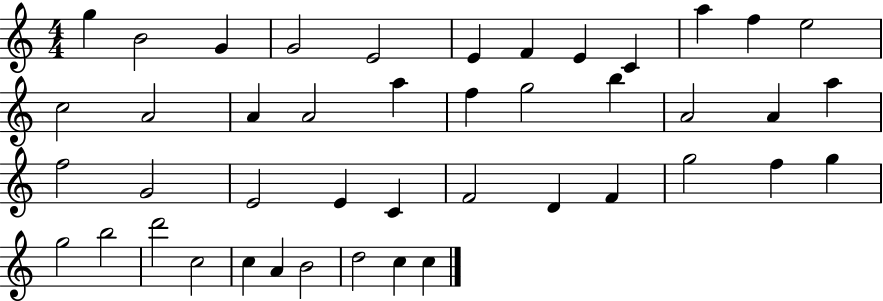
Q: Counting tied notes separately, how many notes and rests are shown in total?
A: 44